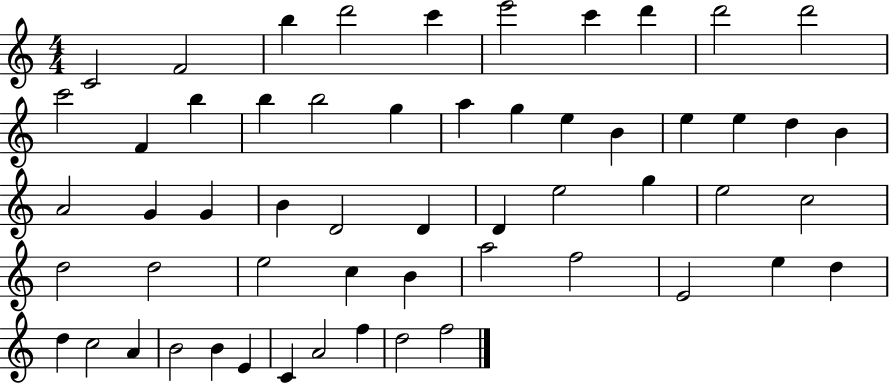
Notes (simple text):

C4/h F4/h B5/q D6/h C6/q E6/h C6/q D6/q D6/h D6/h C6/h F4/q B5/q B5/q B5/h G5/q A5/q G5/q E5/q B4/q E5/q E5/q D5/q B4/q A4/h G4/q G4/q B4/q D4/h D4/q D4/q E5/h G5/q E5/h C5/h D5/h D5/h E5/h C5/q B4/q A5/h F5/h E4/h E5/q D5/q D5/q C5/h A4/q B4/h B4/q E4/q C4/q A4/h F5/q D5/h F5/h